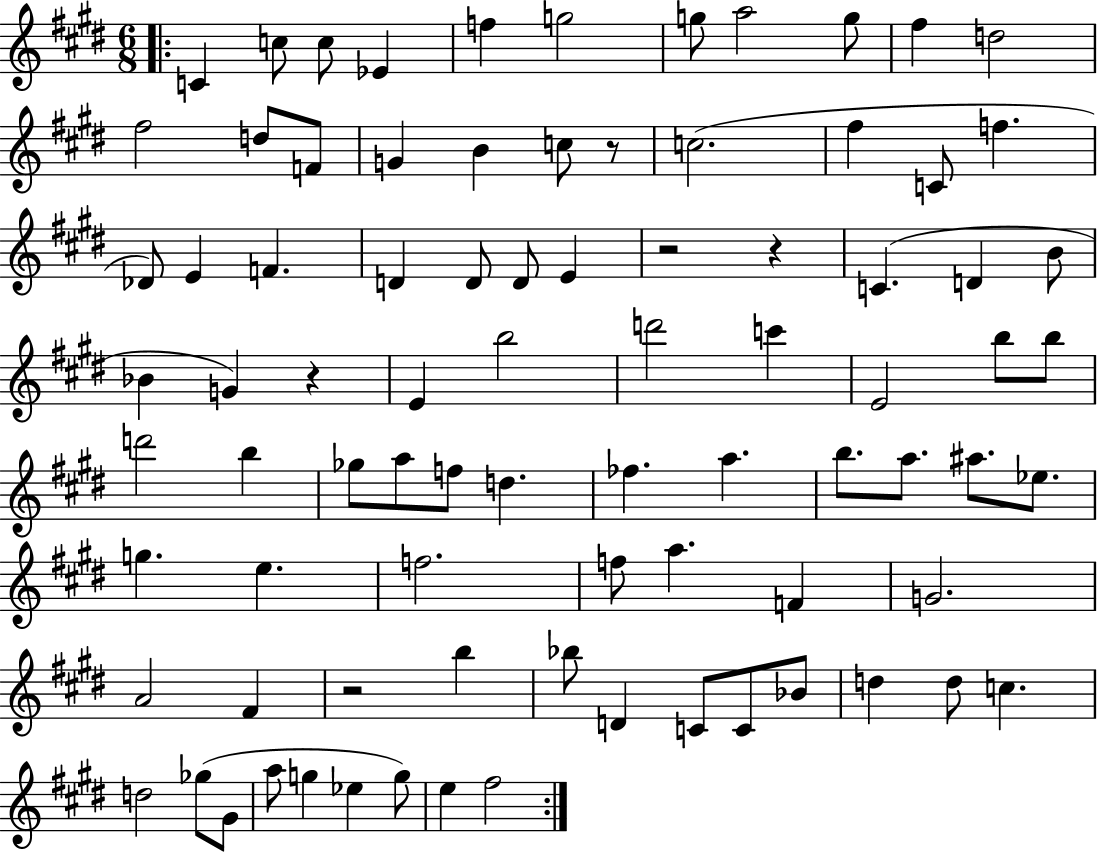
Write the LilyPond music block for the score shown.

{
  \clef treble
  \numericTimeSignature
  \time 6/8
  \key e \major
  \repeat volta 2 { \bar ".|:" c'4 c''8 c''8 ees'4 | f''4 g''2 | g''8 a''2 g''8 | fis''4 d''2 | \break fis''2 d''8 f'8 | g'4 b'4 c''8 r8 | c''2.( | fis''4 c'8 f''4. | \break des'8) e'4 f'4. | d'4 d'8 d'8 e'4 | r2 r4 | c'4.( d'4 b'8 | \break bes'4 g'4) r4 | e'4 b''2 | d'''2 c'''4 | e'2 b''8 b''8 | \break d'''2 b''4 | ges''8 a''8 f''8 d''4. | fes''4. a''4. | b''8. a''8. ais''8. ees''8. | \break g''4. e''4. | f''2. | f''8 a''4. f'4 | g'2. | \break a'2 fis'4 | r2 b''4 | bes''8 d'4 c'8 c'8 bes'8 | d''4 d''8 c''4. | \break d''2 ges''8( gis'8 | a''8 g''4 ees''4 g''8) | e''4 fis''2 | }
}